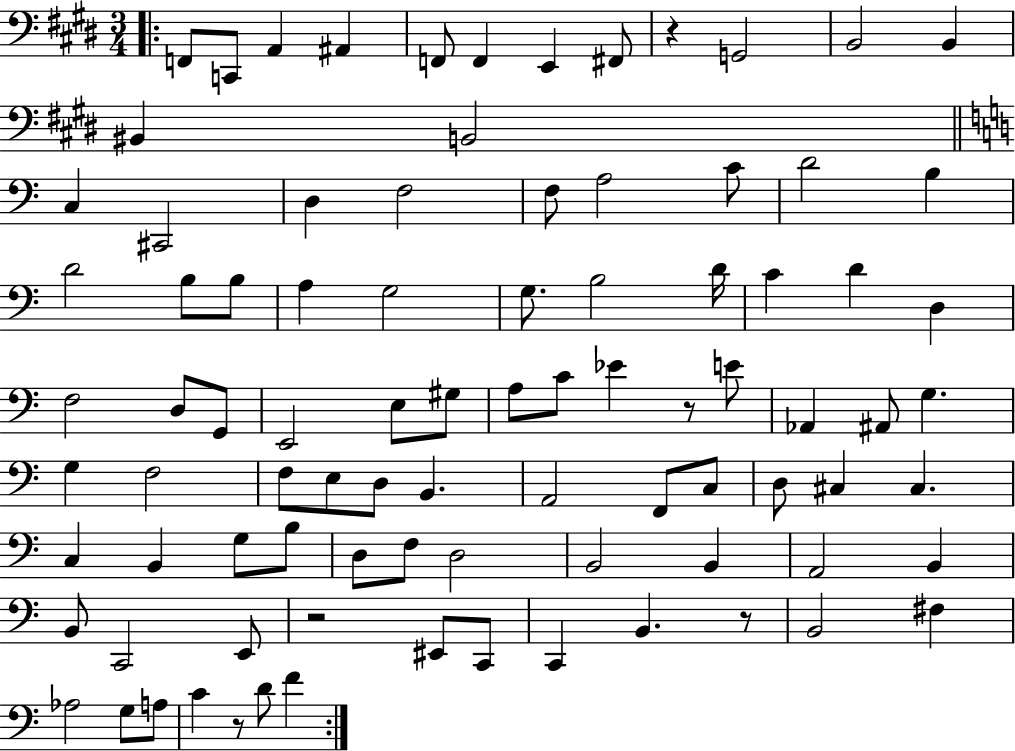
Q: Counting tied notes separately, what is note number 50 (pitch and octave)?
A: E3